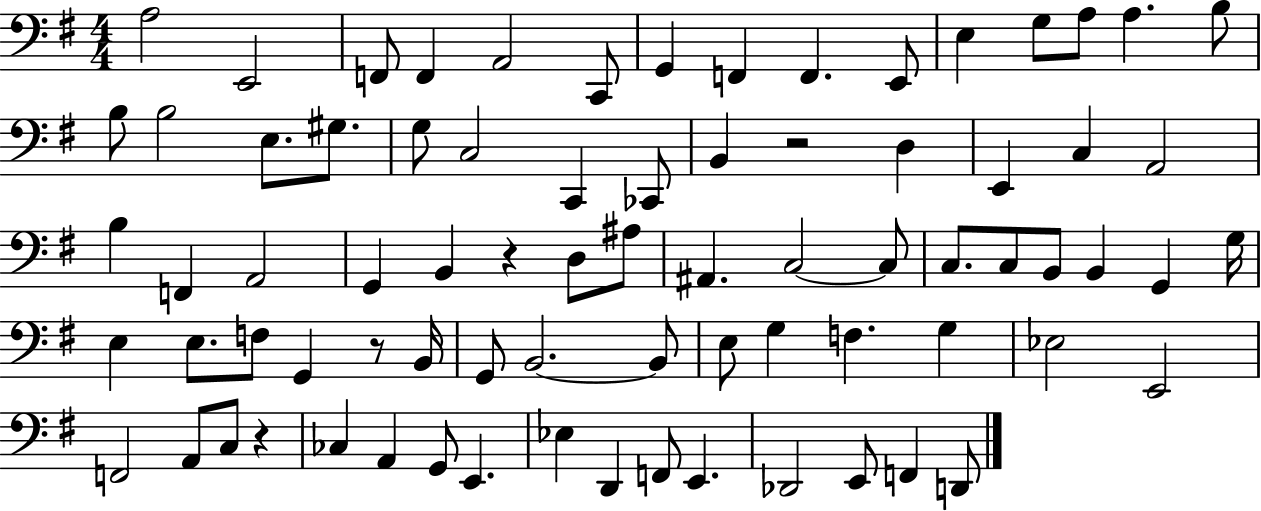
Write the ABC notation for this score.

X:1
T:
M:4/4
L:1/8
K:G clef=bass
A,4 E,,4 | =F,, =F,,2 A,,4 C,, | G,,2 =F,,2 =F,,3 E,, | E,2 G, A, A,3 B, |
B, B,4 E,3/2 ^G,3/2 | G, C,4 C,,2 _C,, | B,,2 z4 D,2 | E,,2 C,2 A,,4 |
B,2 =F,,2 A,,4 | G,,2 B,,2 z2 D, ^A, | ^A,,3 C,4- C, | C,3/2 C, B,, B,,2 G,,2 G,/2 |
E,2 E,3/2 =F, G,,2 z B,,/2 | G,, B,,6- B,, | E, G,2 =F,3 G,2 | _E,4 =E,,4 |
=F,,4 A,, C, z2 | _C,2 A,,2 G,, E,,3 | _E,2 D,,2 =F,, =E,,3 | _D,,4 E,, =F,,2 =D,, |]